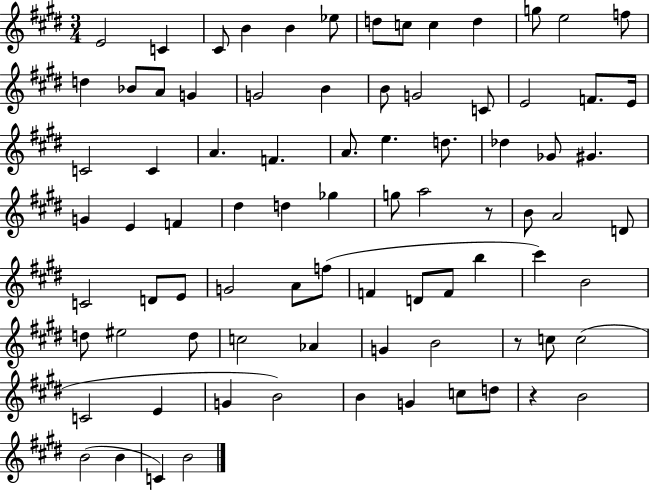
X:1
T:
M:3/4
L:1/8
K:E
E4 =C2 | C B2 B2 _e | =d =c =c2 =d2 | =g e4 =f |
=d2 _B A =G2 | =G4 B2 | B =G4 =C | E4 =F3/2 E/2 |
=C4 =C2 | A3 =F3 | A3/2 e3 =d3/2 | _d2 _G ^G3 |
=G2 E2 =F2 | d2 =d2 _g2 | =g a4 z | B A4 =D |
=C4 =D E | =G4 A (=f | =F2 =D =F b2 | c'2) B4 |
=d ^e4 =d | =c4 _A2 | =G2 B4 | z =c (=c4 |
=C4 E2 | =G2 B4) | B2 =G2 =c =d | z2 B4 |
(B4 B2 | =C2) B4 |]